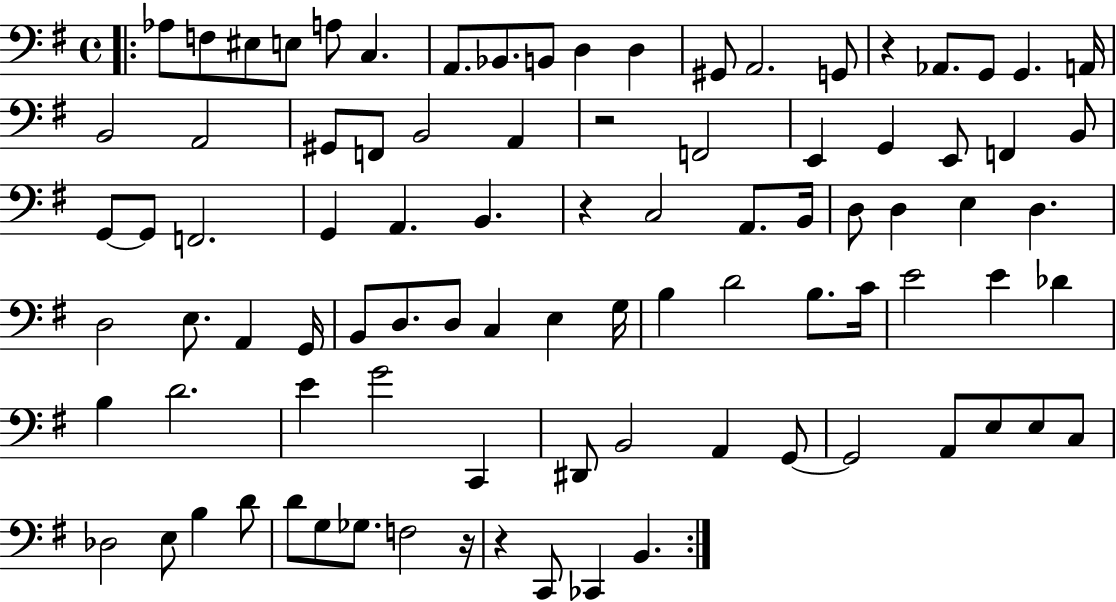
{
  \clef bass
  \time 4/4
  \defaultTimeSignature
  \key g \major
  \repeat volta 2 { \bar ".|:" aes8 f8 eis8 e8 a8 c4. | a,8. bes,8. b,8 d4 d4 | gis,8 a,2. g,8 | r4 aes,8. g,8 g,4. a,16 | \break b,2 a,2 | gis,8 f,8 b,2 a,4 | r2 f,2 | e,4 g,4 e,8 f,4 b,8 | \break g,8~ g,8 f,2. | g,4 a,4. b,4. | r4 c2 a,8. b,16 | d8 d4 e4 d4. | \break d2 e8. a,4 g,16 | b,8 d8. d8 c4 e4 g16 | b4 d'2 b8. c'16 | e'2 e'4 des'4 | \break b4 d'2. | e'4 g'2 c,4 | dis,8 b,2 a,4 g,8~ | g,2 a,8 e8 e8 c8 | \break des2 e8 b4 d'8 | d'8 g8 ges8. f2 r16 | r4 c,8 ces,4 b,4. | }
}